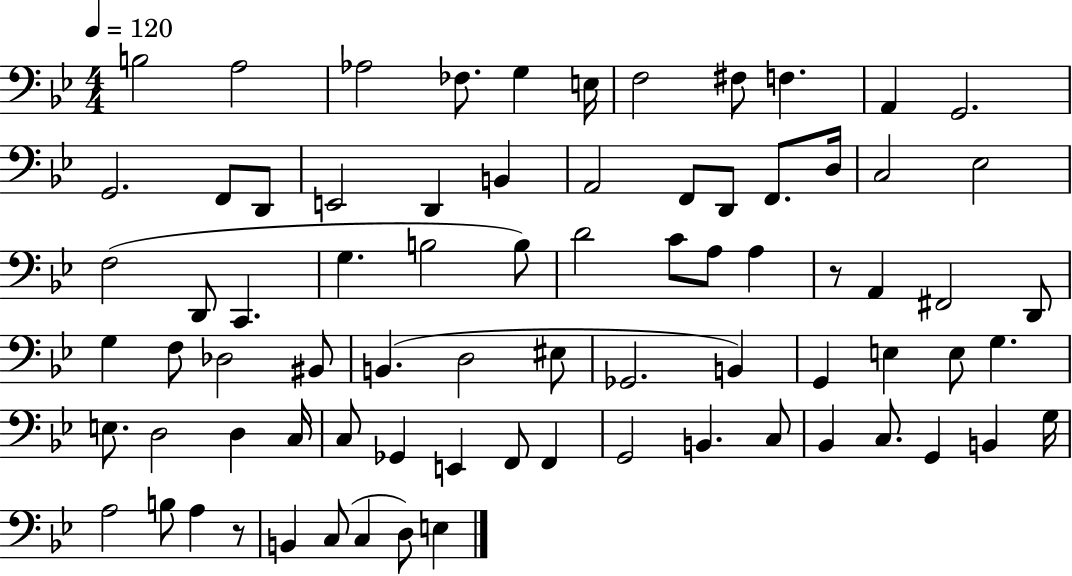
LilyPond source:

{
  \clef bass
  \numericTimeSignature
  \time 4/4
  \key bes \major
  \tempo 4 = 120
  b2 a2 | aes2 fes8. g4 e16 | f2 fis8 f4. | a,4 g,2. | \break g,2. f,8 d,8 | e,2 d,4 b,4 | a,2 f,8 d,8 f,8. d16 | c2 ees2 | \break f2( d,8 c,4. | g4. b2 b8) | d'2 c'8 a8 a4 | r8 a,4 fis,2 d,8 | \break g4 f8 des2 bis,8 | b,4.( d2 eis8 | ges,2. b,4) | g,4 e4 e8 g4. | \break e8. d2 d4 c16 | c8 ges,4 e,4 f,8 f,4 | g,2 b,4. c8 | bes,4 c8. g,4 b,4 g16 | \break a2 b8 a4 r8 | b,4 c8( c4 d8) e4 | \bar "|."
}